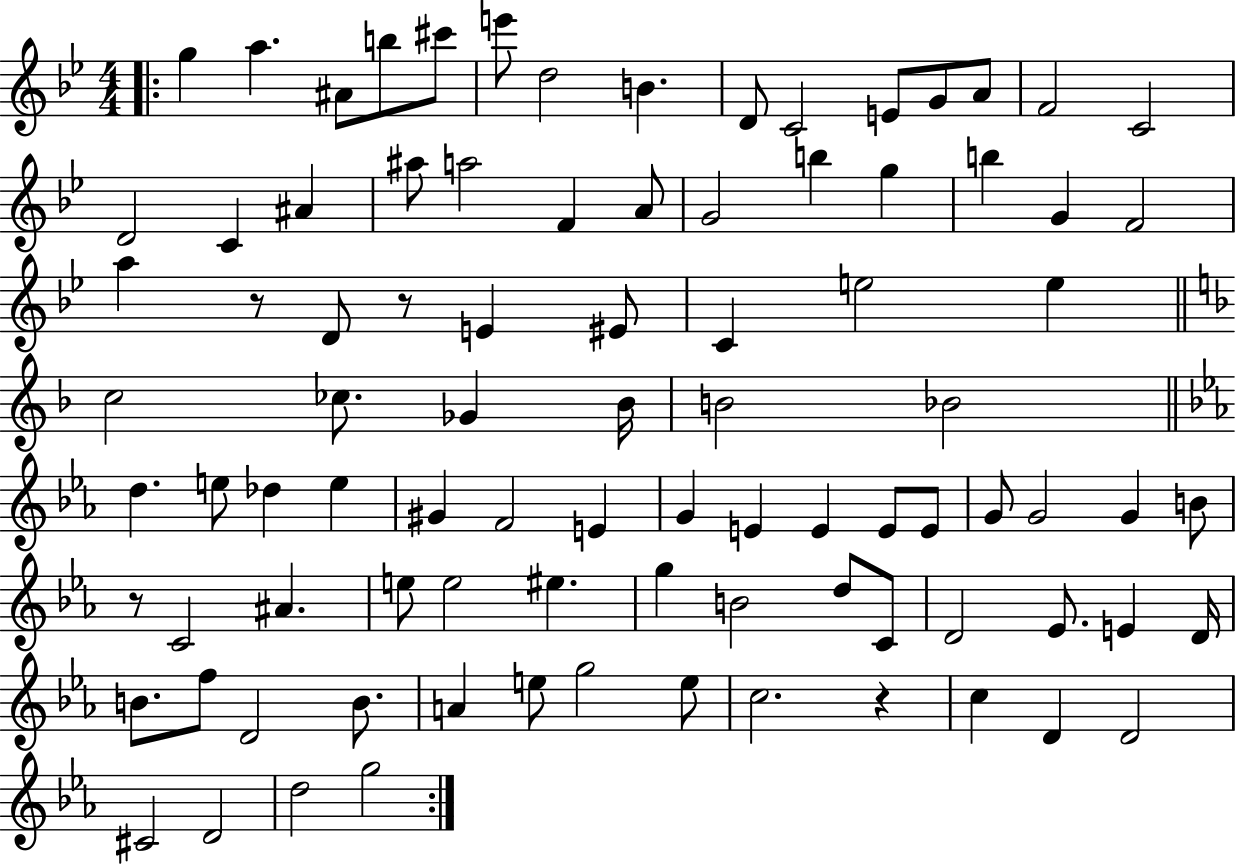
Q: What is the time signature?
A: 4/4